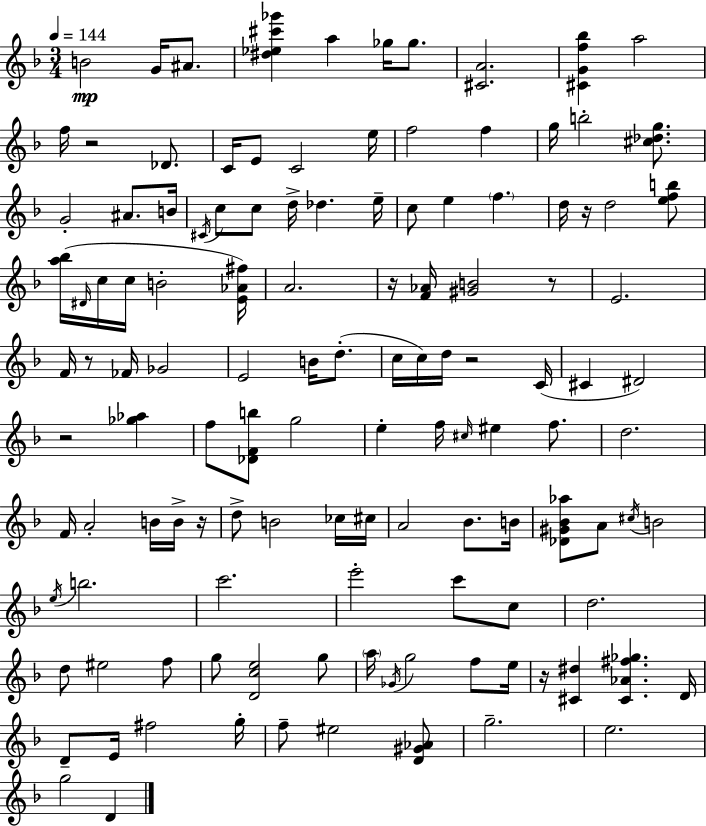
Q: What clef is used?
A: treble